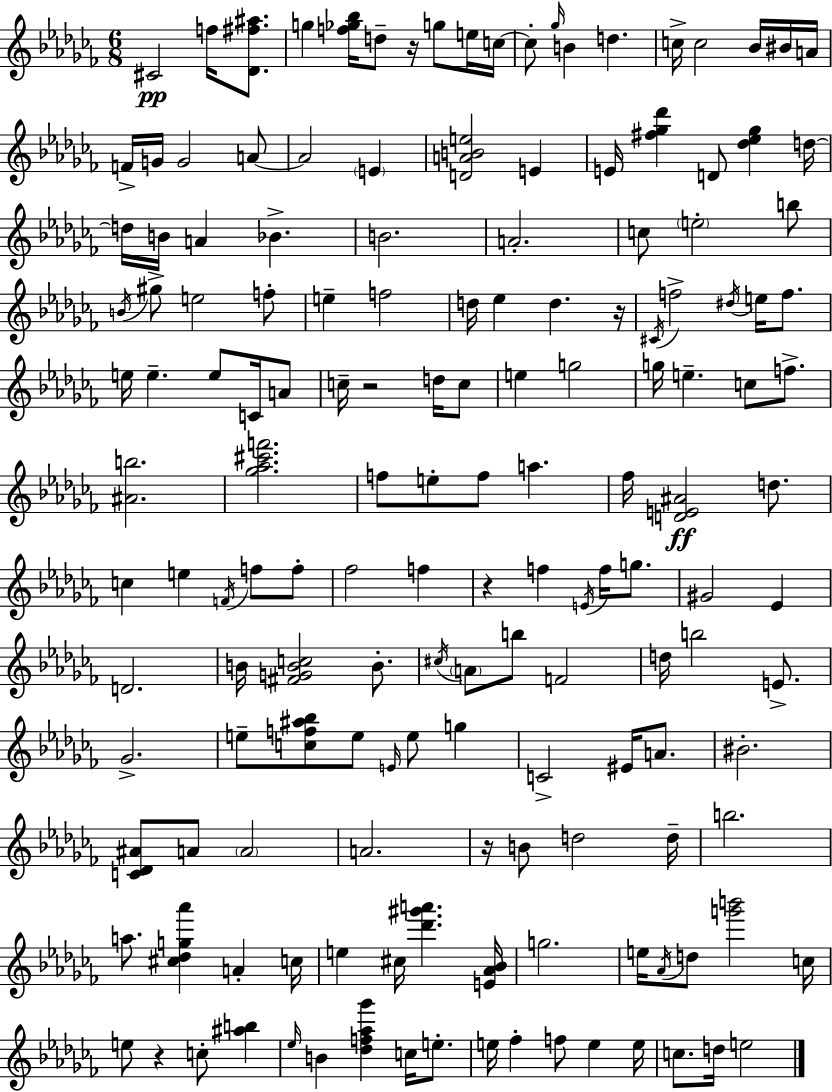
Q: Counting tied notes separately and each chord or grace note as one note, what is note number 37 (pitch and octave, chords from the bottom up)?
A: A4